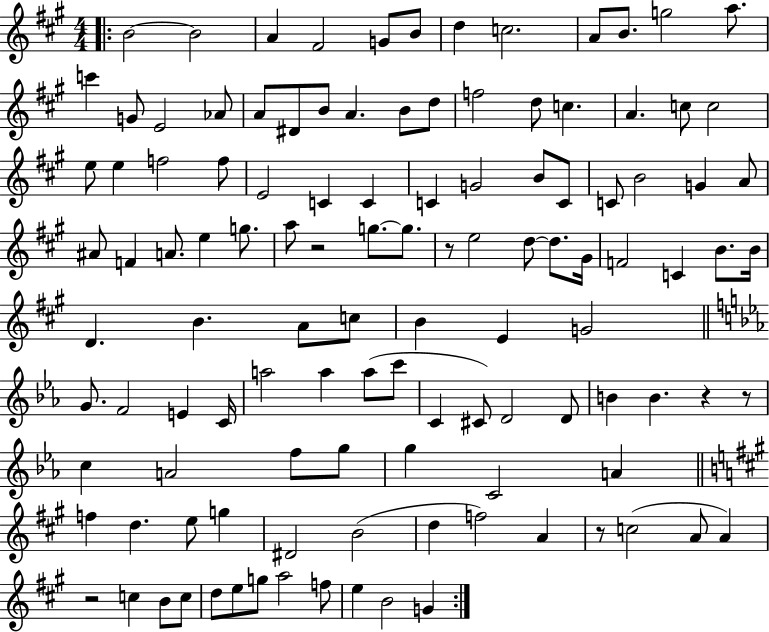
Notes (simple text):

B4/h B4/h A4/q F#4/h G4/e B4/e D5/q C5/h. A4/e B4/e. G5/h A5/e. C6/q G4/e E4/h Ab4/e A4/e D#4/e B4/e A4/q. B4/e D5/e F5/h D5/e C5/q. A4/q. C5/e C5/h E5/e E5/q F5/h F5/e E4/h C4/q C4/q C4/q G4/h B4/e C4/e C4/e B4/h G4/q A4/e A#4/e F4/q A4/e. E5/q G5/e. A5/e R/h G5/e. G5/e. R/e E5/h D5/e D5/e. G#4/s F4/h C4/q B4/e. B4/s D4/q. B4/q. A4/e C5/e B4/q E4/q G4/h G4/e. F4/h E4/q C4/s A5/h A5/q A5/e C6/e C4/q C#4/e D4/h D4/e B4/q B4/q. R/q R/e C5/q A4/h F5/e G5/e G5/q C4/h A4/q F5/q D5/q. E5/e G5/q D#4/h B4/h D5/q F5/h A4/q R/e C5/h A4/e A4/q R/h C5/q B4/e C5/e D5/e E5/e G5/e A5/h F5/e E5/q B4/h G4/q